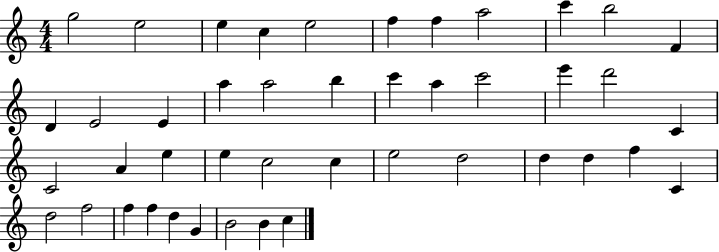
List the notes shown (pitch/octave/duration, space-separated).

G5/h E5/h E5/q C5/q E5/h F5/q F5/q A5/h C6/q B5/h F4/q D4/q E4/h E4/q A5/q A5/h B5/q C6/q A5/q C6/h E6/q D6/h C4/q C4/h A4/q E5/q E5/q C5/h C5/q E5/h D5/h D5/q D5/q F5/q C4/q D5/h F5/h F5/q F5/q D5/q G4/q B4/h B4/q C5/q